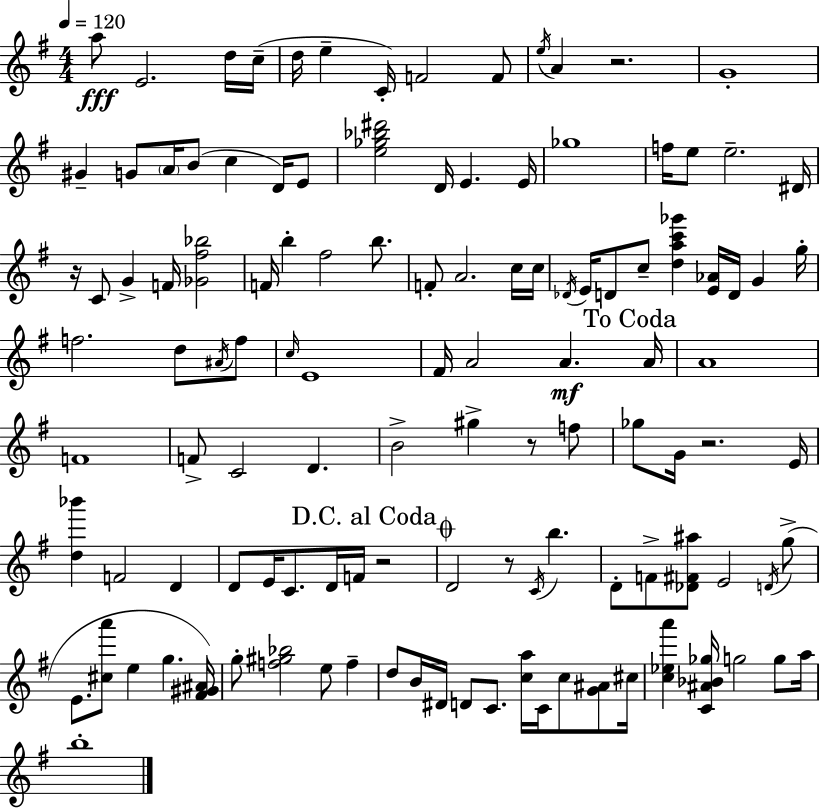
{
  \clef treble
  \numericTimeSignature
  \time 4/4
  \key e \minor
  \tempo 4 = 120
  a''8\fff e'2. d''16 c''16--( | d''16 e''4-- c'16-.) f'2 f'8 | \acciaccatura { e''16 } a'4 r2. | g'1-. | \break gis'4-- g'8 \parenthesize a'16 b'8( c''4 d'16) e'8 | <e'' ges'' bes'' dis'''>2 d'16 e'4. e'16 | ges''1 | f''16 e''8 e''2.-- dis'16 | \break r16 c'8 g'4-> f'16 <ges' fis'' bes''>2 | f'16 b''4-. fis''2 b''8. | f'8-. a'2. c''16 c''16 | \acciaccatura { des'16 } e'16 d'8 c''8-- <d'' a'' c''' ges'''>4 <e' aes'>16 d'16 g'4 g''16-. | \break f''2. d''8 \acciaccatura { ais'16 } f''8 | \grace { c''16 } e'1 | fis'16 a'2 a'4.\mf a'16 | \once \override Score.RehearsalMark.break-visibility = #begin-of-line-invisible \once \override Score.RehearsalMark.self-alignment-X = #RIGHT \mark "To Coda" a'1 | \break f'1 | f'8-> c'2 d'4. | b'2-> gis''4-> r8 f''8 | ges''8 g'16 r2. e'16 | \break <d'' bes'''>4 f'2 d'4 | d'8 e'16 c'8. d'16 f'16 r2 | \once \override Score.RehearsalMark.break-visibility = #begin-of-line-invisible \once \override Score.RehearsalMark.self-alignment-X = #RIGHT \mark "D.C. al Coda" <>^\markup { \musicglyph "scripts.coda" } d'2 r8 \acciaccatura { c'16 } b''4. | d'8-. f'8-> <des' fis' ais''>8 e'2 \acciaccatura { d'16 } g''8->( | \break e'8. <cis'' a'''>8 e''4 g''4. <fis' gis' ais'>16) | g''8-. <f'' gis'' bes''>2 e''8 f''4-- | d''8 b'16 dis'16 d'8 c'8. <c'' a''>16 c'16 c''8 <g' ais'>8 cis''16 | <c'' ees'' a'''>4 <c' ais' bes' ges''>16 g''2 g''8 a''16 | \break b''1-. | \bar "|."
}